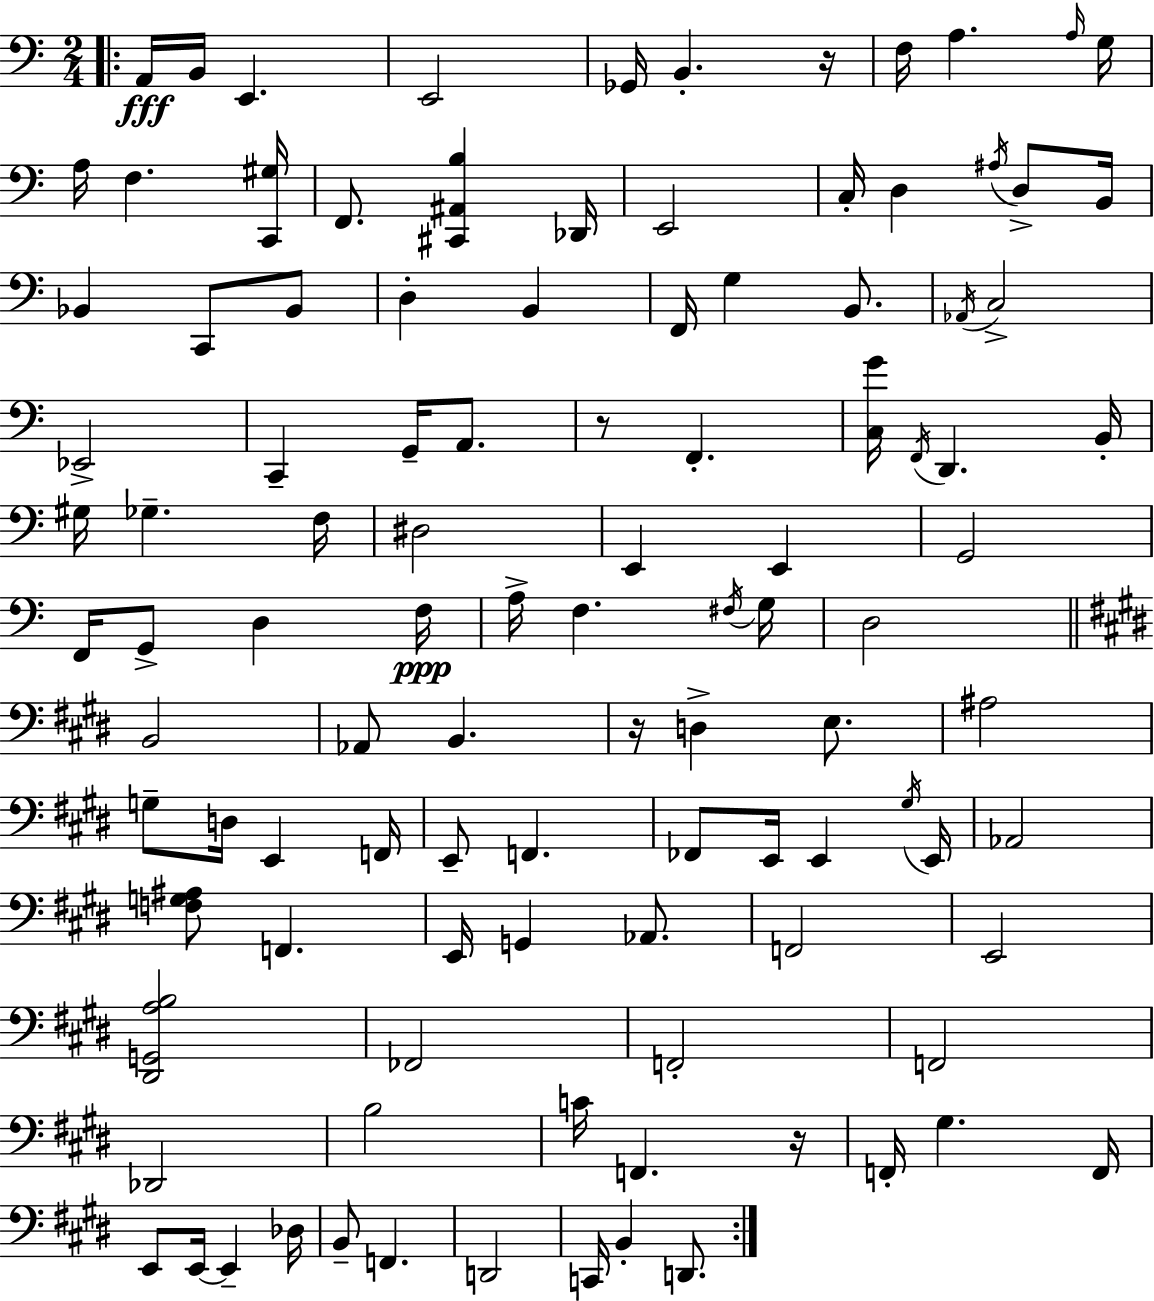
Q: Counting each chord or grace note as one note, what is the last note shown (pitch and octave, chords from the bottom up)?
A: D2